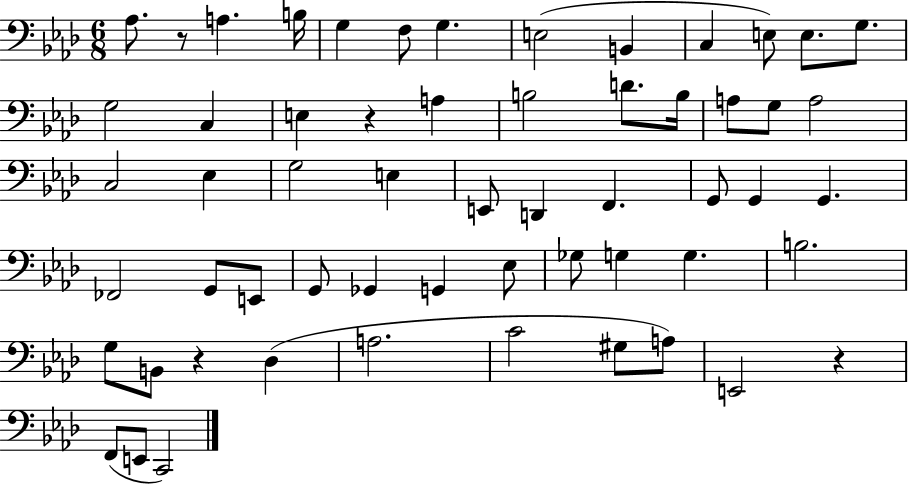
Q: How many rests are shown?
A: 4